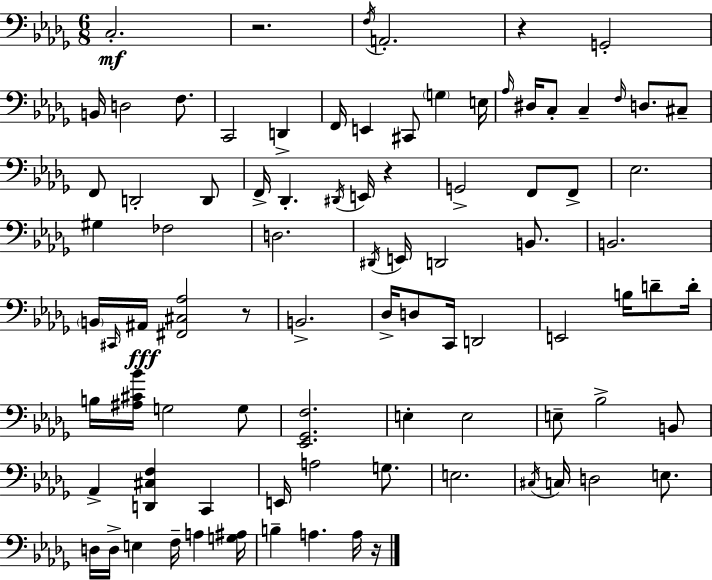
{
  \clef bass
  \numericTimeSignature
  \time 6/8
  \key bes \minor
  c2.-.\mf | r2. | \acciaccatura { f16 } a,2.-. | r4 g,2-. | \break b,16 d2 f8. | c,2 d,4-> | f,16 e,4 cis,8 \parenthesize g4 e16 | \grace { aes16 } dis16 c8-. c4-- \grace { f16 } d8. cis8-- | \break f,8 d,2-. d,8 | f,16-> des,4.-. \acciaccatura { dis,16 } e,16 r4 | g,2-> f,8 f,8-> | ees2. | \break gis4 fes2 | d2. | \acciaccatura { dis,16 } e,16 d,2 b,8. | b,2. | \break \parenthesize b,16 \grace { cis,16 }\fff ais,16 <fis, cis aes>2 r8 | b,2.-> | des16-> d8 c,16 d,2 | e,2 b16 d'8-- d'16-. | \break b16 <ais cis' bes'>16 g2 g8 | <ees, ges, f>2. | e4-. e2 | e8-- bes2-> b,8 | \break aes,4-> <d, cis f>4 c,4 | e,16 a2 g8. | e2. | \acciaccatura { cis16 } c16 d2 e8. | \break d16 d16-> e4 f16-- a4 <g ais>16 | b4-- a4. a16 r16 | \bar "|."
}